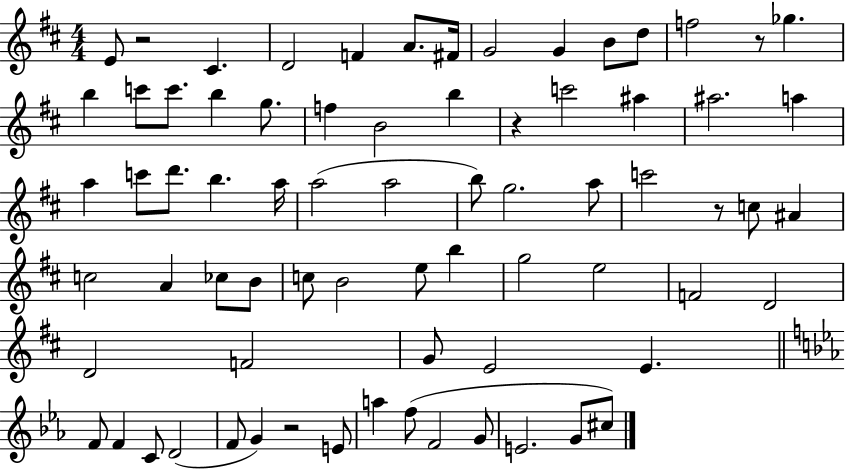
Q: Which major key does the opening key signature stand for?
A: D major